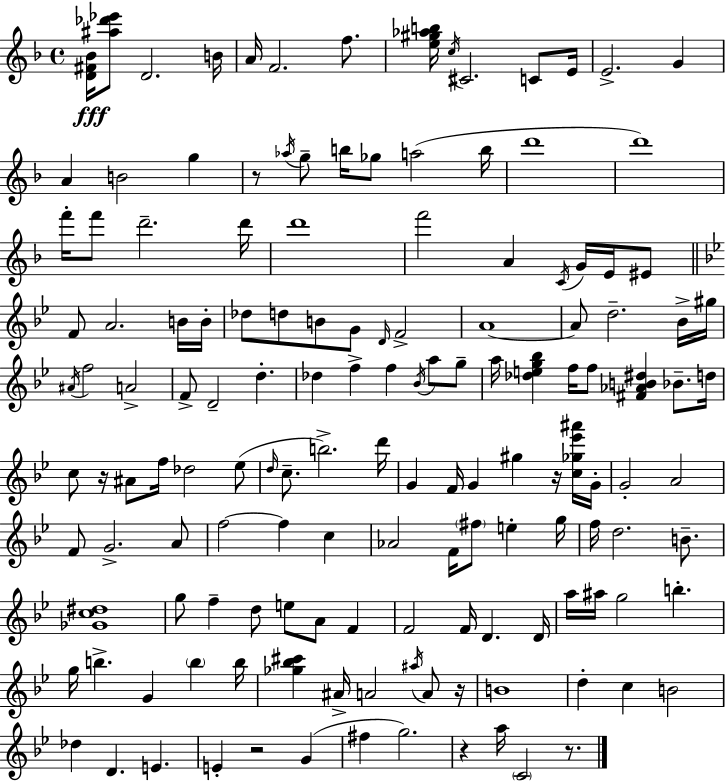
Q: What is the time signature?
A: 4/4